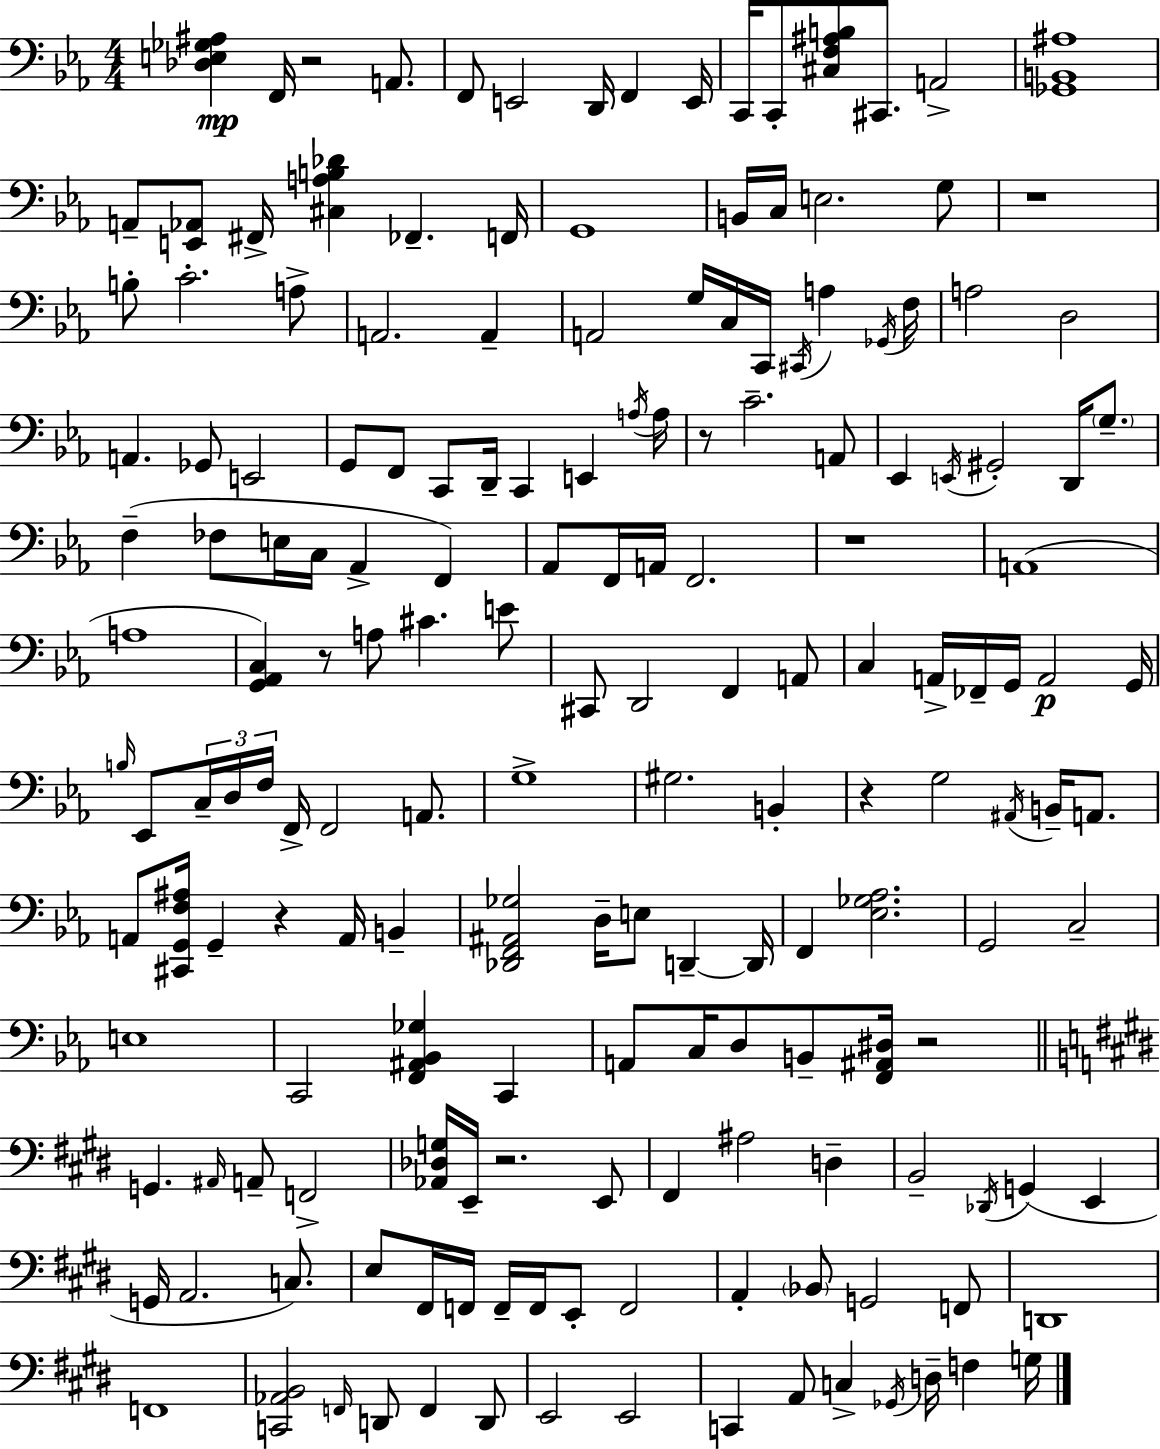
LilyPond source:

{
  \clef bass
  \numericTimeSignature
  \time 4/4
  \key c \minor
  <des e ges ais>4\mp f,16 r2 a,8. | f,8 e,2 d,16 f,4 e,16 | c,16 c,8-. <cis f ais b>8 cis,8. a,2-> | <ges, b, ais>1 | \break a,8-- <e, aes,>8 fis,16-> <cis a b des'>4 fes,4.-- f,16 | g,1 | b,16 c16 e2. g8 | r1 | \break b8-. c'2.-. a8-> | a,2. a,4-- | a,2 g16 c16 c,16 \acciaccatura { cis,16 } a4 \acciaccatura { ges,16 } f16 | a2 d2 | \break a,4. ges,8 e,2 | g,8 f,8 c,8 d,16-- c,4 e,4 \acciaccatura { a16 } a16 | r8 c'2.-- a,8 | ees,4 \acciaccatura { e,16 } gis,2-. d,16 \parenthesize g8.-- | \break f4--( fes8 e16 c16 aes,4-> f,4) | aes,8 f,16 a,16 f,2. | r1 | a,1( | \break a1 | <g, aes, c>4) r8 a8 cis'4. e'8 | cis,8 d,2 f,4 a,8 | c4 a,16-> fes,16-- g,16 a,2\p g,16 | \break \grace { b16 } ees,8 \tuplet 3/2 { c16-- d16 f16 } f,16-> f,2 a,8. | g1-> | gis2. b,4-. | r4 g2 \acciaccatura { ais,16 } b,16-- a,8. | \break a,8 <cis, g, f ais>16 g,4-- r4 a,16 b,4-- | <des, f, ais, ges>2 d16-- e8 d,4--~ d,16 | f,4 <ees ges aes>2. | g,2 c2-- | \break e1 | c,2 <f, ais, bes, ges>4 c,4 | a,8 c16 d8 b,8-- <f, ais, dis>16 r2 | \bar "||" \break \key e \major g,4. \grace { ais,16 } a,8-- f,2-> | <aes, des g>16 e,16-- r2. e,8 | fis,4 ais2 d4-- | b,2-- \acciaccatura { des,16 } g,4( e,4 | \break g,16 a,2. c8.) | e8 fis,16 f,16 f,16-- f,16 e,8-. f,2 | a,4-. \parenthesize bes,8 g,2 f,8 | d,1 | \break f,1 | <c, aes, b,>2 \grace { f,16 } d,8 f,4 d,8 | e,2 e,2 | c,4 a,8 c4-> \acciaccatura { ges,16 } d16-- f4 g16 | \break \bar "|."
}